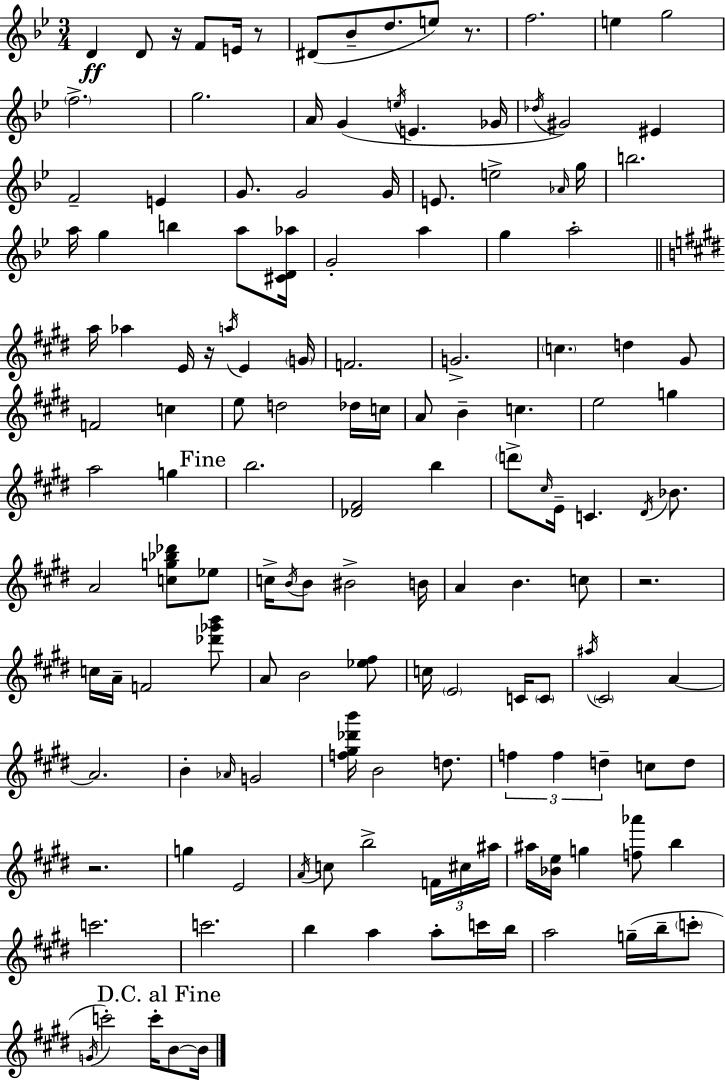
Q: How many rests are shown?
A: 6